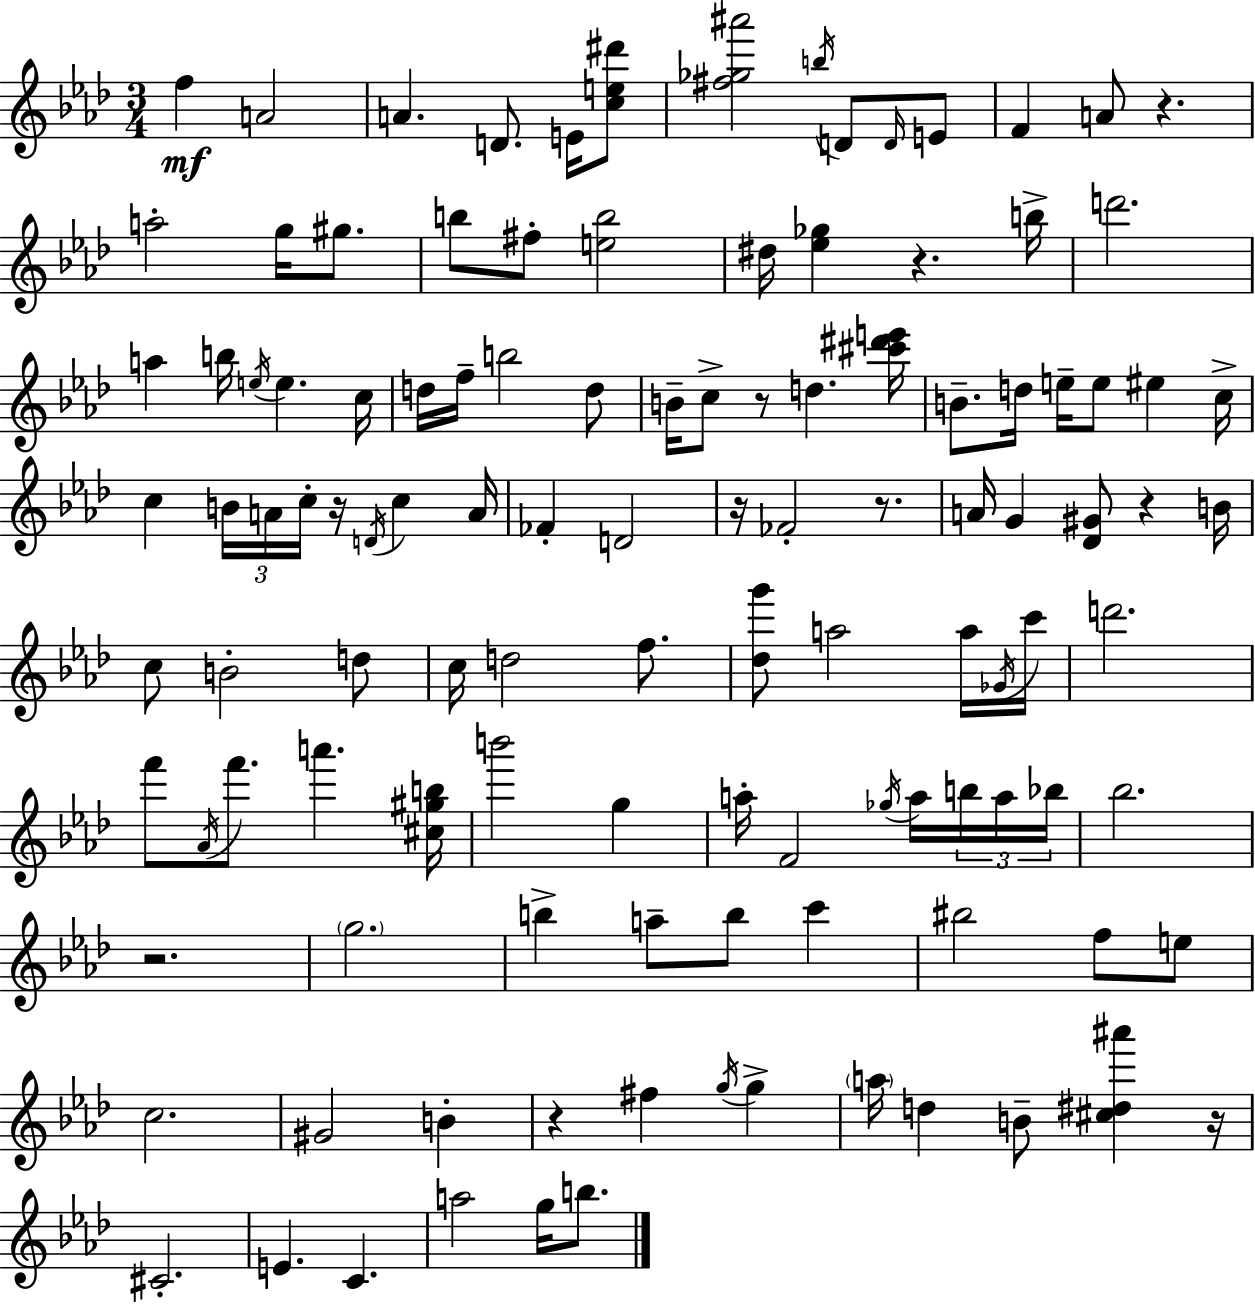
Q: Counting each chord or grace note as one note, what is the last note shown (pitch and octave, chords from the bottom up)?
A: B5